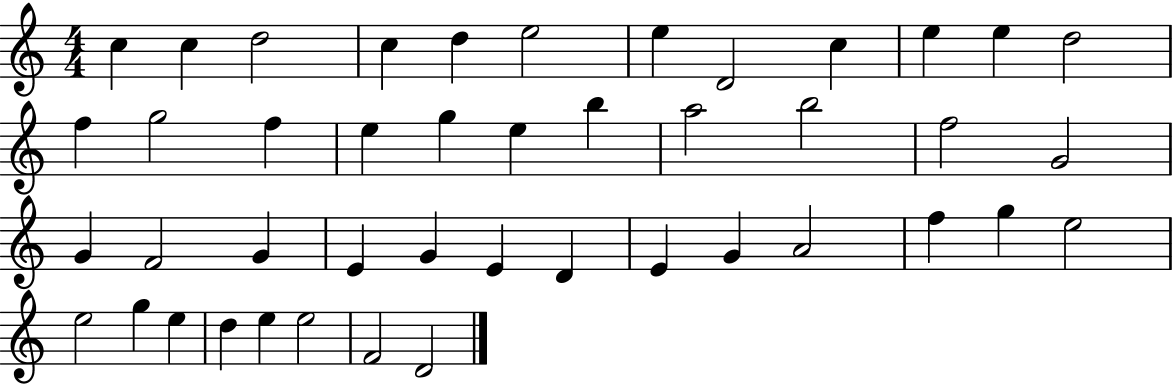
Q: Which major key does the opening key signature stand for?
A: C major